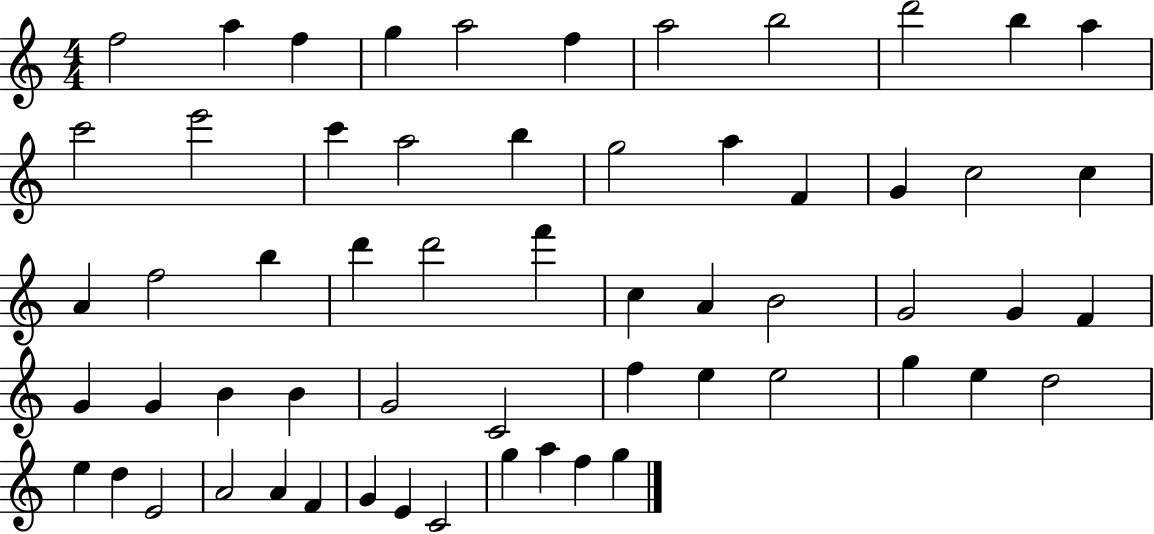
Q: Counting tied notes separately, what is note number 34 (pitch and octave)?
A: F4